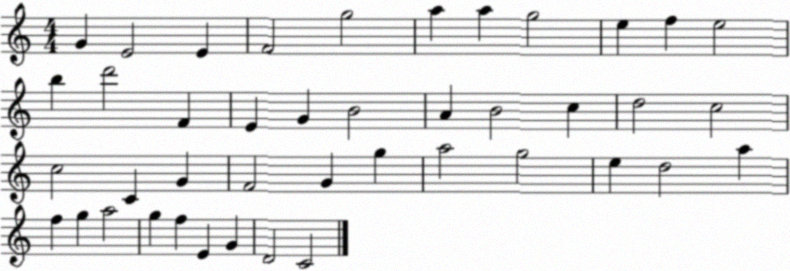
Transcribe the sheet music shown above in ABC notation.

X:1
T:
M:4/4
L:1/8
K:C
G2 E4 E2 | F4 g4 | a2 a2 g4 | e2 f2 e4 |
b2 d'4 F2 | E2 G2 B4 | A2 B4 c2 | d4 c4 |
c4 C2 G2 | F4 G2 g2 | a4 g4 | e2 d4 a2 |
f2 g2 a4 | g2 f2 E2 G2 | D4 C4 |]